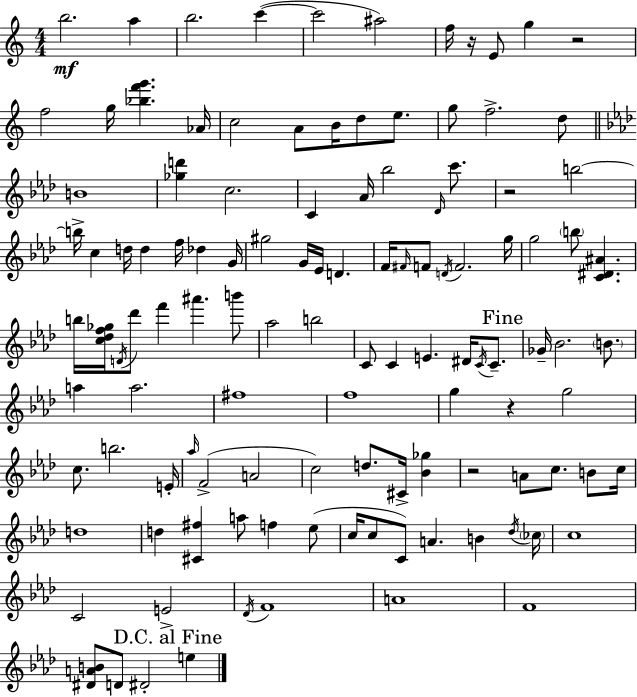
B5/h. A5/q B5/h. C6/q C6/h A#5/h F5/s R/s E4/e G5/q R/h F5/h G5/s [Bb5,F6,G6]/q. Ab4/s C5/h A4/e B4/s D5/e E5/e. G5/e F5/h. D5/e B4/w [Gb5,D6]/q C5/h. C4/q Ab4/s Bb5/h {Db4/s} C6/e. R/h B5/h B5/s C5/q D5/s D5/q F5/s Db5/q G4/s G#5/h G4/s Eb4/s D4/q. F4/s {F#4/s} F4/e {D4/s} F4/h. G5/s G5/h B5/e [C4,D#4,A#4]/q. B5/s [C5,Db5,F5,Gb5]/s {D4/s} Db6/e F6/q A#6/q. B6/e Ab5/h B5/h C4/e C4/q E4/q. D#4/s {C4/s} C4/e. Gb4/s Bb4/h. B4/e. A5/q A5/h. F#5/w F5/w G5/q R/q G5/h C5/e. B5/h. E4/s {Ab5/s} F4/h A4/h C5/h D5/e. C#4/s [Bb4,Gb5]/q R/h A4/e C5/e. B4/e C5/s D5/w D5/q [C#4,F#5]/q A5/e F5/q Eb5/e C5/s C5/e C4/e A4/q. B4/q {Db5/s} Cb5/s C5/w C4/h E4/h {Db4/s} F4/w A4/w F4/w [D#4,A4,B4]/e D4/e D#4/h E5/q